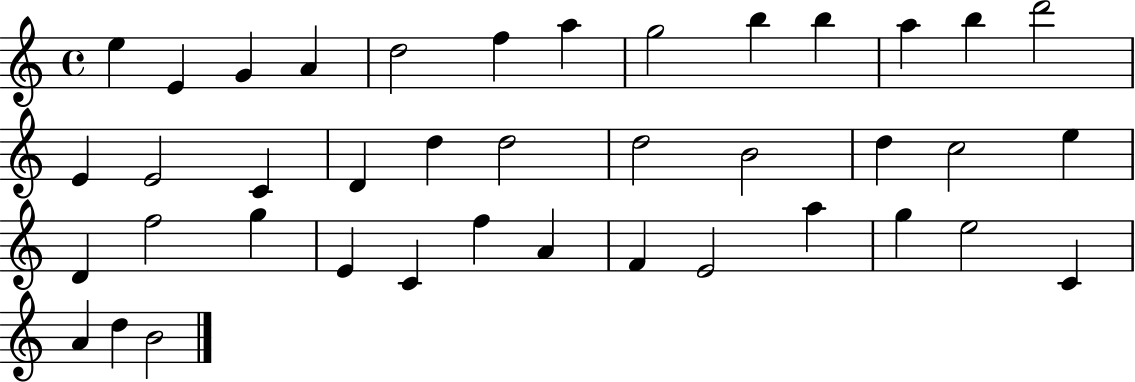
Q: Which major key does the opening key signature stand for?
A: C major